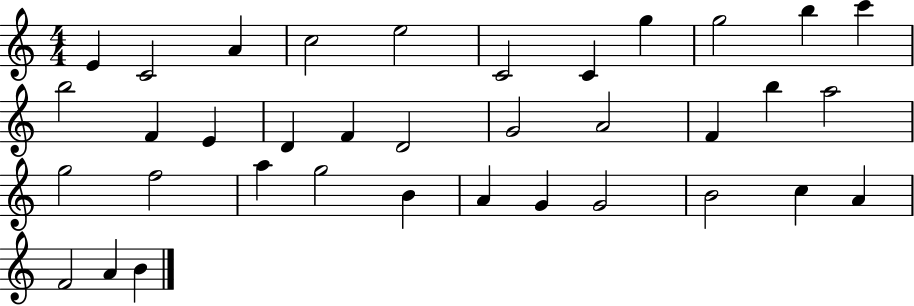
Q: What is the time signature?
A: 4/4